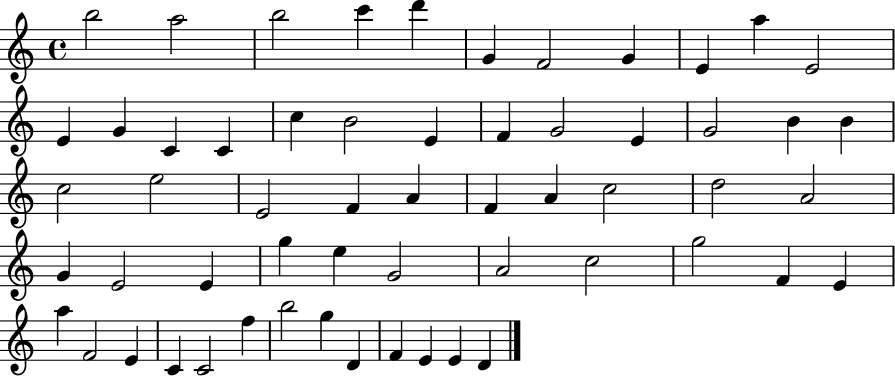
{
  \clef treble
  \time 4/4
  \defaultTimeSignature
  \key c \major
  b''2 a''2 | b''2 c'''4 d'''4 | g'4 f'2 g'4 | e'4 a''4 e'2 | \break e'4 g'4 c'4 c'4 | c''4 b'2 e'4 | f'4 g'2 e'4 | g'2 b'4 b'4 | \break c''2 e''2 | e'2 f'4 a'4 | f'4 a'4 c''2 | d''2 a'2 | \break g'4 e'2 e'4 | g''4 e''4 g'2 | a'2 c''2 | g''2 f'4 e'4 | \break a''4 f'2 e'4 | c'4 c'2 f''4 | b''2 g''4 d'4 | f'4 e'4 e'4 d'4 | \break \bar "|."
}